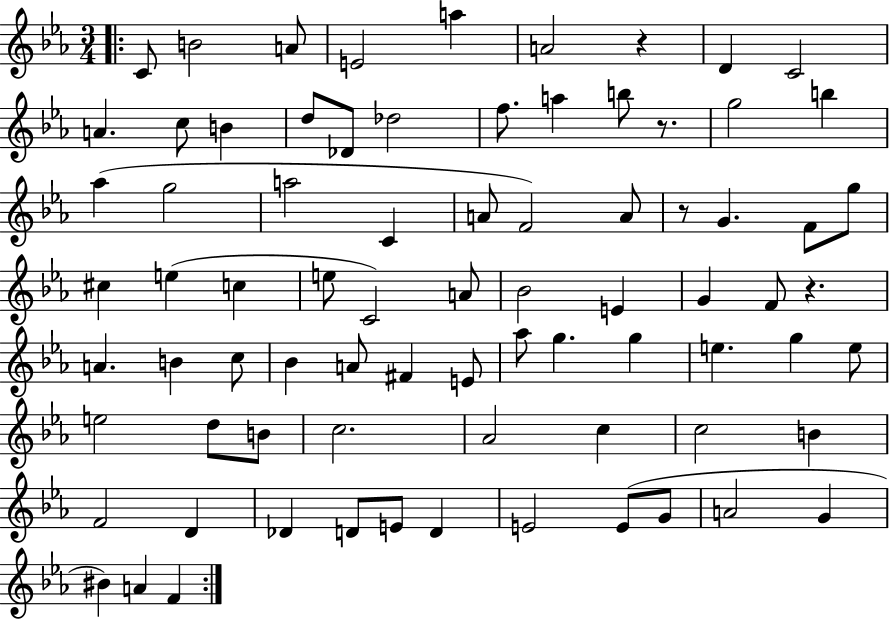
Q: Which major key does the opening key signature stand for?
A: Eb major